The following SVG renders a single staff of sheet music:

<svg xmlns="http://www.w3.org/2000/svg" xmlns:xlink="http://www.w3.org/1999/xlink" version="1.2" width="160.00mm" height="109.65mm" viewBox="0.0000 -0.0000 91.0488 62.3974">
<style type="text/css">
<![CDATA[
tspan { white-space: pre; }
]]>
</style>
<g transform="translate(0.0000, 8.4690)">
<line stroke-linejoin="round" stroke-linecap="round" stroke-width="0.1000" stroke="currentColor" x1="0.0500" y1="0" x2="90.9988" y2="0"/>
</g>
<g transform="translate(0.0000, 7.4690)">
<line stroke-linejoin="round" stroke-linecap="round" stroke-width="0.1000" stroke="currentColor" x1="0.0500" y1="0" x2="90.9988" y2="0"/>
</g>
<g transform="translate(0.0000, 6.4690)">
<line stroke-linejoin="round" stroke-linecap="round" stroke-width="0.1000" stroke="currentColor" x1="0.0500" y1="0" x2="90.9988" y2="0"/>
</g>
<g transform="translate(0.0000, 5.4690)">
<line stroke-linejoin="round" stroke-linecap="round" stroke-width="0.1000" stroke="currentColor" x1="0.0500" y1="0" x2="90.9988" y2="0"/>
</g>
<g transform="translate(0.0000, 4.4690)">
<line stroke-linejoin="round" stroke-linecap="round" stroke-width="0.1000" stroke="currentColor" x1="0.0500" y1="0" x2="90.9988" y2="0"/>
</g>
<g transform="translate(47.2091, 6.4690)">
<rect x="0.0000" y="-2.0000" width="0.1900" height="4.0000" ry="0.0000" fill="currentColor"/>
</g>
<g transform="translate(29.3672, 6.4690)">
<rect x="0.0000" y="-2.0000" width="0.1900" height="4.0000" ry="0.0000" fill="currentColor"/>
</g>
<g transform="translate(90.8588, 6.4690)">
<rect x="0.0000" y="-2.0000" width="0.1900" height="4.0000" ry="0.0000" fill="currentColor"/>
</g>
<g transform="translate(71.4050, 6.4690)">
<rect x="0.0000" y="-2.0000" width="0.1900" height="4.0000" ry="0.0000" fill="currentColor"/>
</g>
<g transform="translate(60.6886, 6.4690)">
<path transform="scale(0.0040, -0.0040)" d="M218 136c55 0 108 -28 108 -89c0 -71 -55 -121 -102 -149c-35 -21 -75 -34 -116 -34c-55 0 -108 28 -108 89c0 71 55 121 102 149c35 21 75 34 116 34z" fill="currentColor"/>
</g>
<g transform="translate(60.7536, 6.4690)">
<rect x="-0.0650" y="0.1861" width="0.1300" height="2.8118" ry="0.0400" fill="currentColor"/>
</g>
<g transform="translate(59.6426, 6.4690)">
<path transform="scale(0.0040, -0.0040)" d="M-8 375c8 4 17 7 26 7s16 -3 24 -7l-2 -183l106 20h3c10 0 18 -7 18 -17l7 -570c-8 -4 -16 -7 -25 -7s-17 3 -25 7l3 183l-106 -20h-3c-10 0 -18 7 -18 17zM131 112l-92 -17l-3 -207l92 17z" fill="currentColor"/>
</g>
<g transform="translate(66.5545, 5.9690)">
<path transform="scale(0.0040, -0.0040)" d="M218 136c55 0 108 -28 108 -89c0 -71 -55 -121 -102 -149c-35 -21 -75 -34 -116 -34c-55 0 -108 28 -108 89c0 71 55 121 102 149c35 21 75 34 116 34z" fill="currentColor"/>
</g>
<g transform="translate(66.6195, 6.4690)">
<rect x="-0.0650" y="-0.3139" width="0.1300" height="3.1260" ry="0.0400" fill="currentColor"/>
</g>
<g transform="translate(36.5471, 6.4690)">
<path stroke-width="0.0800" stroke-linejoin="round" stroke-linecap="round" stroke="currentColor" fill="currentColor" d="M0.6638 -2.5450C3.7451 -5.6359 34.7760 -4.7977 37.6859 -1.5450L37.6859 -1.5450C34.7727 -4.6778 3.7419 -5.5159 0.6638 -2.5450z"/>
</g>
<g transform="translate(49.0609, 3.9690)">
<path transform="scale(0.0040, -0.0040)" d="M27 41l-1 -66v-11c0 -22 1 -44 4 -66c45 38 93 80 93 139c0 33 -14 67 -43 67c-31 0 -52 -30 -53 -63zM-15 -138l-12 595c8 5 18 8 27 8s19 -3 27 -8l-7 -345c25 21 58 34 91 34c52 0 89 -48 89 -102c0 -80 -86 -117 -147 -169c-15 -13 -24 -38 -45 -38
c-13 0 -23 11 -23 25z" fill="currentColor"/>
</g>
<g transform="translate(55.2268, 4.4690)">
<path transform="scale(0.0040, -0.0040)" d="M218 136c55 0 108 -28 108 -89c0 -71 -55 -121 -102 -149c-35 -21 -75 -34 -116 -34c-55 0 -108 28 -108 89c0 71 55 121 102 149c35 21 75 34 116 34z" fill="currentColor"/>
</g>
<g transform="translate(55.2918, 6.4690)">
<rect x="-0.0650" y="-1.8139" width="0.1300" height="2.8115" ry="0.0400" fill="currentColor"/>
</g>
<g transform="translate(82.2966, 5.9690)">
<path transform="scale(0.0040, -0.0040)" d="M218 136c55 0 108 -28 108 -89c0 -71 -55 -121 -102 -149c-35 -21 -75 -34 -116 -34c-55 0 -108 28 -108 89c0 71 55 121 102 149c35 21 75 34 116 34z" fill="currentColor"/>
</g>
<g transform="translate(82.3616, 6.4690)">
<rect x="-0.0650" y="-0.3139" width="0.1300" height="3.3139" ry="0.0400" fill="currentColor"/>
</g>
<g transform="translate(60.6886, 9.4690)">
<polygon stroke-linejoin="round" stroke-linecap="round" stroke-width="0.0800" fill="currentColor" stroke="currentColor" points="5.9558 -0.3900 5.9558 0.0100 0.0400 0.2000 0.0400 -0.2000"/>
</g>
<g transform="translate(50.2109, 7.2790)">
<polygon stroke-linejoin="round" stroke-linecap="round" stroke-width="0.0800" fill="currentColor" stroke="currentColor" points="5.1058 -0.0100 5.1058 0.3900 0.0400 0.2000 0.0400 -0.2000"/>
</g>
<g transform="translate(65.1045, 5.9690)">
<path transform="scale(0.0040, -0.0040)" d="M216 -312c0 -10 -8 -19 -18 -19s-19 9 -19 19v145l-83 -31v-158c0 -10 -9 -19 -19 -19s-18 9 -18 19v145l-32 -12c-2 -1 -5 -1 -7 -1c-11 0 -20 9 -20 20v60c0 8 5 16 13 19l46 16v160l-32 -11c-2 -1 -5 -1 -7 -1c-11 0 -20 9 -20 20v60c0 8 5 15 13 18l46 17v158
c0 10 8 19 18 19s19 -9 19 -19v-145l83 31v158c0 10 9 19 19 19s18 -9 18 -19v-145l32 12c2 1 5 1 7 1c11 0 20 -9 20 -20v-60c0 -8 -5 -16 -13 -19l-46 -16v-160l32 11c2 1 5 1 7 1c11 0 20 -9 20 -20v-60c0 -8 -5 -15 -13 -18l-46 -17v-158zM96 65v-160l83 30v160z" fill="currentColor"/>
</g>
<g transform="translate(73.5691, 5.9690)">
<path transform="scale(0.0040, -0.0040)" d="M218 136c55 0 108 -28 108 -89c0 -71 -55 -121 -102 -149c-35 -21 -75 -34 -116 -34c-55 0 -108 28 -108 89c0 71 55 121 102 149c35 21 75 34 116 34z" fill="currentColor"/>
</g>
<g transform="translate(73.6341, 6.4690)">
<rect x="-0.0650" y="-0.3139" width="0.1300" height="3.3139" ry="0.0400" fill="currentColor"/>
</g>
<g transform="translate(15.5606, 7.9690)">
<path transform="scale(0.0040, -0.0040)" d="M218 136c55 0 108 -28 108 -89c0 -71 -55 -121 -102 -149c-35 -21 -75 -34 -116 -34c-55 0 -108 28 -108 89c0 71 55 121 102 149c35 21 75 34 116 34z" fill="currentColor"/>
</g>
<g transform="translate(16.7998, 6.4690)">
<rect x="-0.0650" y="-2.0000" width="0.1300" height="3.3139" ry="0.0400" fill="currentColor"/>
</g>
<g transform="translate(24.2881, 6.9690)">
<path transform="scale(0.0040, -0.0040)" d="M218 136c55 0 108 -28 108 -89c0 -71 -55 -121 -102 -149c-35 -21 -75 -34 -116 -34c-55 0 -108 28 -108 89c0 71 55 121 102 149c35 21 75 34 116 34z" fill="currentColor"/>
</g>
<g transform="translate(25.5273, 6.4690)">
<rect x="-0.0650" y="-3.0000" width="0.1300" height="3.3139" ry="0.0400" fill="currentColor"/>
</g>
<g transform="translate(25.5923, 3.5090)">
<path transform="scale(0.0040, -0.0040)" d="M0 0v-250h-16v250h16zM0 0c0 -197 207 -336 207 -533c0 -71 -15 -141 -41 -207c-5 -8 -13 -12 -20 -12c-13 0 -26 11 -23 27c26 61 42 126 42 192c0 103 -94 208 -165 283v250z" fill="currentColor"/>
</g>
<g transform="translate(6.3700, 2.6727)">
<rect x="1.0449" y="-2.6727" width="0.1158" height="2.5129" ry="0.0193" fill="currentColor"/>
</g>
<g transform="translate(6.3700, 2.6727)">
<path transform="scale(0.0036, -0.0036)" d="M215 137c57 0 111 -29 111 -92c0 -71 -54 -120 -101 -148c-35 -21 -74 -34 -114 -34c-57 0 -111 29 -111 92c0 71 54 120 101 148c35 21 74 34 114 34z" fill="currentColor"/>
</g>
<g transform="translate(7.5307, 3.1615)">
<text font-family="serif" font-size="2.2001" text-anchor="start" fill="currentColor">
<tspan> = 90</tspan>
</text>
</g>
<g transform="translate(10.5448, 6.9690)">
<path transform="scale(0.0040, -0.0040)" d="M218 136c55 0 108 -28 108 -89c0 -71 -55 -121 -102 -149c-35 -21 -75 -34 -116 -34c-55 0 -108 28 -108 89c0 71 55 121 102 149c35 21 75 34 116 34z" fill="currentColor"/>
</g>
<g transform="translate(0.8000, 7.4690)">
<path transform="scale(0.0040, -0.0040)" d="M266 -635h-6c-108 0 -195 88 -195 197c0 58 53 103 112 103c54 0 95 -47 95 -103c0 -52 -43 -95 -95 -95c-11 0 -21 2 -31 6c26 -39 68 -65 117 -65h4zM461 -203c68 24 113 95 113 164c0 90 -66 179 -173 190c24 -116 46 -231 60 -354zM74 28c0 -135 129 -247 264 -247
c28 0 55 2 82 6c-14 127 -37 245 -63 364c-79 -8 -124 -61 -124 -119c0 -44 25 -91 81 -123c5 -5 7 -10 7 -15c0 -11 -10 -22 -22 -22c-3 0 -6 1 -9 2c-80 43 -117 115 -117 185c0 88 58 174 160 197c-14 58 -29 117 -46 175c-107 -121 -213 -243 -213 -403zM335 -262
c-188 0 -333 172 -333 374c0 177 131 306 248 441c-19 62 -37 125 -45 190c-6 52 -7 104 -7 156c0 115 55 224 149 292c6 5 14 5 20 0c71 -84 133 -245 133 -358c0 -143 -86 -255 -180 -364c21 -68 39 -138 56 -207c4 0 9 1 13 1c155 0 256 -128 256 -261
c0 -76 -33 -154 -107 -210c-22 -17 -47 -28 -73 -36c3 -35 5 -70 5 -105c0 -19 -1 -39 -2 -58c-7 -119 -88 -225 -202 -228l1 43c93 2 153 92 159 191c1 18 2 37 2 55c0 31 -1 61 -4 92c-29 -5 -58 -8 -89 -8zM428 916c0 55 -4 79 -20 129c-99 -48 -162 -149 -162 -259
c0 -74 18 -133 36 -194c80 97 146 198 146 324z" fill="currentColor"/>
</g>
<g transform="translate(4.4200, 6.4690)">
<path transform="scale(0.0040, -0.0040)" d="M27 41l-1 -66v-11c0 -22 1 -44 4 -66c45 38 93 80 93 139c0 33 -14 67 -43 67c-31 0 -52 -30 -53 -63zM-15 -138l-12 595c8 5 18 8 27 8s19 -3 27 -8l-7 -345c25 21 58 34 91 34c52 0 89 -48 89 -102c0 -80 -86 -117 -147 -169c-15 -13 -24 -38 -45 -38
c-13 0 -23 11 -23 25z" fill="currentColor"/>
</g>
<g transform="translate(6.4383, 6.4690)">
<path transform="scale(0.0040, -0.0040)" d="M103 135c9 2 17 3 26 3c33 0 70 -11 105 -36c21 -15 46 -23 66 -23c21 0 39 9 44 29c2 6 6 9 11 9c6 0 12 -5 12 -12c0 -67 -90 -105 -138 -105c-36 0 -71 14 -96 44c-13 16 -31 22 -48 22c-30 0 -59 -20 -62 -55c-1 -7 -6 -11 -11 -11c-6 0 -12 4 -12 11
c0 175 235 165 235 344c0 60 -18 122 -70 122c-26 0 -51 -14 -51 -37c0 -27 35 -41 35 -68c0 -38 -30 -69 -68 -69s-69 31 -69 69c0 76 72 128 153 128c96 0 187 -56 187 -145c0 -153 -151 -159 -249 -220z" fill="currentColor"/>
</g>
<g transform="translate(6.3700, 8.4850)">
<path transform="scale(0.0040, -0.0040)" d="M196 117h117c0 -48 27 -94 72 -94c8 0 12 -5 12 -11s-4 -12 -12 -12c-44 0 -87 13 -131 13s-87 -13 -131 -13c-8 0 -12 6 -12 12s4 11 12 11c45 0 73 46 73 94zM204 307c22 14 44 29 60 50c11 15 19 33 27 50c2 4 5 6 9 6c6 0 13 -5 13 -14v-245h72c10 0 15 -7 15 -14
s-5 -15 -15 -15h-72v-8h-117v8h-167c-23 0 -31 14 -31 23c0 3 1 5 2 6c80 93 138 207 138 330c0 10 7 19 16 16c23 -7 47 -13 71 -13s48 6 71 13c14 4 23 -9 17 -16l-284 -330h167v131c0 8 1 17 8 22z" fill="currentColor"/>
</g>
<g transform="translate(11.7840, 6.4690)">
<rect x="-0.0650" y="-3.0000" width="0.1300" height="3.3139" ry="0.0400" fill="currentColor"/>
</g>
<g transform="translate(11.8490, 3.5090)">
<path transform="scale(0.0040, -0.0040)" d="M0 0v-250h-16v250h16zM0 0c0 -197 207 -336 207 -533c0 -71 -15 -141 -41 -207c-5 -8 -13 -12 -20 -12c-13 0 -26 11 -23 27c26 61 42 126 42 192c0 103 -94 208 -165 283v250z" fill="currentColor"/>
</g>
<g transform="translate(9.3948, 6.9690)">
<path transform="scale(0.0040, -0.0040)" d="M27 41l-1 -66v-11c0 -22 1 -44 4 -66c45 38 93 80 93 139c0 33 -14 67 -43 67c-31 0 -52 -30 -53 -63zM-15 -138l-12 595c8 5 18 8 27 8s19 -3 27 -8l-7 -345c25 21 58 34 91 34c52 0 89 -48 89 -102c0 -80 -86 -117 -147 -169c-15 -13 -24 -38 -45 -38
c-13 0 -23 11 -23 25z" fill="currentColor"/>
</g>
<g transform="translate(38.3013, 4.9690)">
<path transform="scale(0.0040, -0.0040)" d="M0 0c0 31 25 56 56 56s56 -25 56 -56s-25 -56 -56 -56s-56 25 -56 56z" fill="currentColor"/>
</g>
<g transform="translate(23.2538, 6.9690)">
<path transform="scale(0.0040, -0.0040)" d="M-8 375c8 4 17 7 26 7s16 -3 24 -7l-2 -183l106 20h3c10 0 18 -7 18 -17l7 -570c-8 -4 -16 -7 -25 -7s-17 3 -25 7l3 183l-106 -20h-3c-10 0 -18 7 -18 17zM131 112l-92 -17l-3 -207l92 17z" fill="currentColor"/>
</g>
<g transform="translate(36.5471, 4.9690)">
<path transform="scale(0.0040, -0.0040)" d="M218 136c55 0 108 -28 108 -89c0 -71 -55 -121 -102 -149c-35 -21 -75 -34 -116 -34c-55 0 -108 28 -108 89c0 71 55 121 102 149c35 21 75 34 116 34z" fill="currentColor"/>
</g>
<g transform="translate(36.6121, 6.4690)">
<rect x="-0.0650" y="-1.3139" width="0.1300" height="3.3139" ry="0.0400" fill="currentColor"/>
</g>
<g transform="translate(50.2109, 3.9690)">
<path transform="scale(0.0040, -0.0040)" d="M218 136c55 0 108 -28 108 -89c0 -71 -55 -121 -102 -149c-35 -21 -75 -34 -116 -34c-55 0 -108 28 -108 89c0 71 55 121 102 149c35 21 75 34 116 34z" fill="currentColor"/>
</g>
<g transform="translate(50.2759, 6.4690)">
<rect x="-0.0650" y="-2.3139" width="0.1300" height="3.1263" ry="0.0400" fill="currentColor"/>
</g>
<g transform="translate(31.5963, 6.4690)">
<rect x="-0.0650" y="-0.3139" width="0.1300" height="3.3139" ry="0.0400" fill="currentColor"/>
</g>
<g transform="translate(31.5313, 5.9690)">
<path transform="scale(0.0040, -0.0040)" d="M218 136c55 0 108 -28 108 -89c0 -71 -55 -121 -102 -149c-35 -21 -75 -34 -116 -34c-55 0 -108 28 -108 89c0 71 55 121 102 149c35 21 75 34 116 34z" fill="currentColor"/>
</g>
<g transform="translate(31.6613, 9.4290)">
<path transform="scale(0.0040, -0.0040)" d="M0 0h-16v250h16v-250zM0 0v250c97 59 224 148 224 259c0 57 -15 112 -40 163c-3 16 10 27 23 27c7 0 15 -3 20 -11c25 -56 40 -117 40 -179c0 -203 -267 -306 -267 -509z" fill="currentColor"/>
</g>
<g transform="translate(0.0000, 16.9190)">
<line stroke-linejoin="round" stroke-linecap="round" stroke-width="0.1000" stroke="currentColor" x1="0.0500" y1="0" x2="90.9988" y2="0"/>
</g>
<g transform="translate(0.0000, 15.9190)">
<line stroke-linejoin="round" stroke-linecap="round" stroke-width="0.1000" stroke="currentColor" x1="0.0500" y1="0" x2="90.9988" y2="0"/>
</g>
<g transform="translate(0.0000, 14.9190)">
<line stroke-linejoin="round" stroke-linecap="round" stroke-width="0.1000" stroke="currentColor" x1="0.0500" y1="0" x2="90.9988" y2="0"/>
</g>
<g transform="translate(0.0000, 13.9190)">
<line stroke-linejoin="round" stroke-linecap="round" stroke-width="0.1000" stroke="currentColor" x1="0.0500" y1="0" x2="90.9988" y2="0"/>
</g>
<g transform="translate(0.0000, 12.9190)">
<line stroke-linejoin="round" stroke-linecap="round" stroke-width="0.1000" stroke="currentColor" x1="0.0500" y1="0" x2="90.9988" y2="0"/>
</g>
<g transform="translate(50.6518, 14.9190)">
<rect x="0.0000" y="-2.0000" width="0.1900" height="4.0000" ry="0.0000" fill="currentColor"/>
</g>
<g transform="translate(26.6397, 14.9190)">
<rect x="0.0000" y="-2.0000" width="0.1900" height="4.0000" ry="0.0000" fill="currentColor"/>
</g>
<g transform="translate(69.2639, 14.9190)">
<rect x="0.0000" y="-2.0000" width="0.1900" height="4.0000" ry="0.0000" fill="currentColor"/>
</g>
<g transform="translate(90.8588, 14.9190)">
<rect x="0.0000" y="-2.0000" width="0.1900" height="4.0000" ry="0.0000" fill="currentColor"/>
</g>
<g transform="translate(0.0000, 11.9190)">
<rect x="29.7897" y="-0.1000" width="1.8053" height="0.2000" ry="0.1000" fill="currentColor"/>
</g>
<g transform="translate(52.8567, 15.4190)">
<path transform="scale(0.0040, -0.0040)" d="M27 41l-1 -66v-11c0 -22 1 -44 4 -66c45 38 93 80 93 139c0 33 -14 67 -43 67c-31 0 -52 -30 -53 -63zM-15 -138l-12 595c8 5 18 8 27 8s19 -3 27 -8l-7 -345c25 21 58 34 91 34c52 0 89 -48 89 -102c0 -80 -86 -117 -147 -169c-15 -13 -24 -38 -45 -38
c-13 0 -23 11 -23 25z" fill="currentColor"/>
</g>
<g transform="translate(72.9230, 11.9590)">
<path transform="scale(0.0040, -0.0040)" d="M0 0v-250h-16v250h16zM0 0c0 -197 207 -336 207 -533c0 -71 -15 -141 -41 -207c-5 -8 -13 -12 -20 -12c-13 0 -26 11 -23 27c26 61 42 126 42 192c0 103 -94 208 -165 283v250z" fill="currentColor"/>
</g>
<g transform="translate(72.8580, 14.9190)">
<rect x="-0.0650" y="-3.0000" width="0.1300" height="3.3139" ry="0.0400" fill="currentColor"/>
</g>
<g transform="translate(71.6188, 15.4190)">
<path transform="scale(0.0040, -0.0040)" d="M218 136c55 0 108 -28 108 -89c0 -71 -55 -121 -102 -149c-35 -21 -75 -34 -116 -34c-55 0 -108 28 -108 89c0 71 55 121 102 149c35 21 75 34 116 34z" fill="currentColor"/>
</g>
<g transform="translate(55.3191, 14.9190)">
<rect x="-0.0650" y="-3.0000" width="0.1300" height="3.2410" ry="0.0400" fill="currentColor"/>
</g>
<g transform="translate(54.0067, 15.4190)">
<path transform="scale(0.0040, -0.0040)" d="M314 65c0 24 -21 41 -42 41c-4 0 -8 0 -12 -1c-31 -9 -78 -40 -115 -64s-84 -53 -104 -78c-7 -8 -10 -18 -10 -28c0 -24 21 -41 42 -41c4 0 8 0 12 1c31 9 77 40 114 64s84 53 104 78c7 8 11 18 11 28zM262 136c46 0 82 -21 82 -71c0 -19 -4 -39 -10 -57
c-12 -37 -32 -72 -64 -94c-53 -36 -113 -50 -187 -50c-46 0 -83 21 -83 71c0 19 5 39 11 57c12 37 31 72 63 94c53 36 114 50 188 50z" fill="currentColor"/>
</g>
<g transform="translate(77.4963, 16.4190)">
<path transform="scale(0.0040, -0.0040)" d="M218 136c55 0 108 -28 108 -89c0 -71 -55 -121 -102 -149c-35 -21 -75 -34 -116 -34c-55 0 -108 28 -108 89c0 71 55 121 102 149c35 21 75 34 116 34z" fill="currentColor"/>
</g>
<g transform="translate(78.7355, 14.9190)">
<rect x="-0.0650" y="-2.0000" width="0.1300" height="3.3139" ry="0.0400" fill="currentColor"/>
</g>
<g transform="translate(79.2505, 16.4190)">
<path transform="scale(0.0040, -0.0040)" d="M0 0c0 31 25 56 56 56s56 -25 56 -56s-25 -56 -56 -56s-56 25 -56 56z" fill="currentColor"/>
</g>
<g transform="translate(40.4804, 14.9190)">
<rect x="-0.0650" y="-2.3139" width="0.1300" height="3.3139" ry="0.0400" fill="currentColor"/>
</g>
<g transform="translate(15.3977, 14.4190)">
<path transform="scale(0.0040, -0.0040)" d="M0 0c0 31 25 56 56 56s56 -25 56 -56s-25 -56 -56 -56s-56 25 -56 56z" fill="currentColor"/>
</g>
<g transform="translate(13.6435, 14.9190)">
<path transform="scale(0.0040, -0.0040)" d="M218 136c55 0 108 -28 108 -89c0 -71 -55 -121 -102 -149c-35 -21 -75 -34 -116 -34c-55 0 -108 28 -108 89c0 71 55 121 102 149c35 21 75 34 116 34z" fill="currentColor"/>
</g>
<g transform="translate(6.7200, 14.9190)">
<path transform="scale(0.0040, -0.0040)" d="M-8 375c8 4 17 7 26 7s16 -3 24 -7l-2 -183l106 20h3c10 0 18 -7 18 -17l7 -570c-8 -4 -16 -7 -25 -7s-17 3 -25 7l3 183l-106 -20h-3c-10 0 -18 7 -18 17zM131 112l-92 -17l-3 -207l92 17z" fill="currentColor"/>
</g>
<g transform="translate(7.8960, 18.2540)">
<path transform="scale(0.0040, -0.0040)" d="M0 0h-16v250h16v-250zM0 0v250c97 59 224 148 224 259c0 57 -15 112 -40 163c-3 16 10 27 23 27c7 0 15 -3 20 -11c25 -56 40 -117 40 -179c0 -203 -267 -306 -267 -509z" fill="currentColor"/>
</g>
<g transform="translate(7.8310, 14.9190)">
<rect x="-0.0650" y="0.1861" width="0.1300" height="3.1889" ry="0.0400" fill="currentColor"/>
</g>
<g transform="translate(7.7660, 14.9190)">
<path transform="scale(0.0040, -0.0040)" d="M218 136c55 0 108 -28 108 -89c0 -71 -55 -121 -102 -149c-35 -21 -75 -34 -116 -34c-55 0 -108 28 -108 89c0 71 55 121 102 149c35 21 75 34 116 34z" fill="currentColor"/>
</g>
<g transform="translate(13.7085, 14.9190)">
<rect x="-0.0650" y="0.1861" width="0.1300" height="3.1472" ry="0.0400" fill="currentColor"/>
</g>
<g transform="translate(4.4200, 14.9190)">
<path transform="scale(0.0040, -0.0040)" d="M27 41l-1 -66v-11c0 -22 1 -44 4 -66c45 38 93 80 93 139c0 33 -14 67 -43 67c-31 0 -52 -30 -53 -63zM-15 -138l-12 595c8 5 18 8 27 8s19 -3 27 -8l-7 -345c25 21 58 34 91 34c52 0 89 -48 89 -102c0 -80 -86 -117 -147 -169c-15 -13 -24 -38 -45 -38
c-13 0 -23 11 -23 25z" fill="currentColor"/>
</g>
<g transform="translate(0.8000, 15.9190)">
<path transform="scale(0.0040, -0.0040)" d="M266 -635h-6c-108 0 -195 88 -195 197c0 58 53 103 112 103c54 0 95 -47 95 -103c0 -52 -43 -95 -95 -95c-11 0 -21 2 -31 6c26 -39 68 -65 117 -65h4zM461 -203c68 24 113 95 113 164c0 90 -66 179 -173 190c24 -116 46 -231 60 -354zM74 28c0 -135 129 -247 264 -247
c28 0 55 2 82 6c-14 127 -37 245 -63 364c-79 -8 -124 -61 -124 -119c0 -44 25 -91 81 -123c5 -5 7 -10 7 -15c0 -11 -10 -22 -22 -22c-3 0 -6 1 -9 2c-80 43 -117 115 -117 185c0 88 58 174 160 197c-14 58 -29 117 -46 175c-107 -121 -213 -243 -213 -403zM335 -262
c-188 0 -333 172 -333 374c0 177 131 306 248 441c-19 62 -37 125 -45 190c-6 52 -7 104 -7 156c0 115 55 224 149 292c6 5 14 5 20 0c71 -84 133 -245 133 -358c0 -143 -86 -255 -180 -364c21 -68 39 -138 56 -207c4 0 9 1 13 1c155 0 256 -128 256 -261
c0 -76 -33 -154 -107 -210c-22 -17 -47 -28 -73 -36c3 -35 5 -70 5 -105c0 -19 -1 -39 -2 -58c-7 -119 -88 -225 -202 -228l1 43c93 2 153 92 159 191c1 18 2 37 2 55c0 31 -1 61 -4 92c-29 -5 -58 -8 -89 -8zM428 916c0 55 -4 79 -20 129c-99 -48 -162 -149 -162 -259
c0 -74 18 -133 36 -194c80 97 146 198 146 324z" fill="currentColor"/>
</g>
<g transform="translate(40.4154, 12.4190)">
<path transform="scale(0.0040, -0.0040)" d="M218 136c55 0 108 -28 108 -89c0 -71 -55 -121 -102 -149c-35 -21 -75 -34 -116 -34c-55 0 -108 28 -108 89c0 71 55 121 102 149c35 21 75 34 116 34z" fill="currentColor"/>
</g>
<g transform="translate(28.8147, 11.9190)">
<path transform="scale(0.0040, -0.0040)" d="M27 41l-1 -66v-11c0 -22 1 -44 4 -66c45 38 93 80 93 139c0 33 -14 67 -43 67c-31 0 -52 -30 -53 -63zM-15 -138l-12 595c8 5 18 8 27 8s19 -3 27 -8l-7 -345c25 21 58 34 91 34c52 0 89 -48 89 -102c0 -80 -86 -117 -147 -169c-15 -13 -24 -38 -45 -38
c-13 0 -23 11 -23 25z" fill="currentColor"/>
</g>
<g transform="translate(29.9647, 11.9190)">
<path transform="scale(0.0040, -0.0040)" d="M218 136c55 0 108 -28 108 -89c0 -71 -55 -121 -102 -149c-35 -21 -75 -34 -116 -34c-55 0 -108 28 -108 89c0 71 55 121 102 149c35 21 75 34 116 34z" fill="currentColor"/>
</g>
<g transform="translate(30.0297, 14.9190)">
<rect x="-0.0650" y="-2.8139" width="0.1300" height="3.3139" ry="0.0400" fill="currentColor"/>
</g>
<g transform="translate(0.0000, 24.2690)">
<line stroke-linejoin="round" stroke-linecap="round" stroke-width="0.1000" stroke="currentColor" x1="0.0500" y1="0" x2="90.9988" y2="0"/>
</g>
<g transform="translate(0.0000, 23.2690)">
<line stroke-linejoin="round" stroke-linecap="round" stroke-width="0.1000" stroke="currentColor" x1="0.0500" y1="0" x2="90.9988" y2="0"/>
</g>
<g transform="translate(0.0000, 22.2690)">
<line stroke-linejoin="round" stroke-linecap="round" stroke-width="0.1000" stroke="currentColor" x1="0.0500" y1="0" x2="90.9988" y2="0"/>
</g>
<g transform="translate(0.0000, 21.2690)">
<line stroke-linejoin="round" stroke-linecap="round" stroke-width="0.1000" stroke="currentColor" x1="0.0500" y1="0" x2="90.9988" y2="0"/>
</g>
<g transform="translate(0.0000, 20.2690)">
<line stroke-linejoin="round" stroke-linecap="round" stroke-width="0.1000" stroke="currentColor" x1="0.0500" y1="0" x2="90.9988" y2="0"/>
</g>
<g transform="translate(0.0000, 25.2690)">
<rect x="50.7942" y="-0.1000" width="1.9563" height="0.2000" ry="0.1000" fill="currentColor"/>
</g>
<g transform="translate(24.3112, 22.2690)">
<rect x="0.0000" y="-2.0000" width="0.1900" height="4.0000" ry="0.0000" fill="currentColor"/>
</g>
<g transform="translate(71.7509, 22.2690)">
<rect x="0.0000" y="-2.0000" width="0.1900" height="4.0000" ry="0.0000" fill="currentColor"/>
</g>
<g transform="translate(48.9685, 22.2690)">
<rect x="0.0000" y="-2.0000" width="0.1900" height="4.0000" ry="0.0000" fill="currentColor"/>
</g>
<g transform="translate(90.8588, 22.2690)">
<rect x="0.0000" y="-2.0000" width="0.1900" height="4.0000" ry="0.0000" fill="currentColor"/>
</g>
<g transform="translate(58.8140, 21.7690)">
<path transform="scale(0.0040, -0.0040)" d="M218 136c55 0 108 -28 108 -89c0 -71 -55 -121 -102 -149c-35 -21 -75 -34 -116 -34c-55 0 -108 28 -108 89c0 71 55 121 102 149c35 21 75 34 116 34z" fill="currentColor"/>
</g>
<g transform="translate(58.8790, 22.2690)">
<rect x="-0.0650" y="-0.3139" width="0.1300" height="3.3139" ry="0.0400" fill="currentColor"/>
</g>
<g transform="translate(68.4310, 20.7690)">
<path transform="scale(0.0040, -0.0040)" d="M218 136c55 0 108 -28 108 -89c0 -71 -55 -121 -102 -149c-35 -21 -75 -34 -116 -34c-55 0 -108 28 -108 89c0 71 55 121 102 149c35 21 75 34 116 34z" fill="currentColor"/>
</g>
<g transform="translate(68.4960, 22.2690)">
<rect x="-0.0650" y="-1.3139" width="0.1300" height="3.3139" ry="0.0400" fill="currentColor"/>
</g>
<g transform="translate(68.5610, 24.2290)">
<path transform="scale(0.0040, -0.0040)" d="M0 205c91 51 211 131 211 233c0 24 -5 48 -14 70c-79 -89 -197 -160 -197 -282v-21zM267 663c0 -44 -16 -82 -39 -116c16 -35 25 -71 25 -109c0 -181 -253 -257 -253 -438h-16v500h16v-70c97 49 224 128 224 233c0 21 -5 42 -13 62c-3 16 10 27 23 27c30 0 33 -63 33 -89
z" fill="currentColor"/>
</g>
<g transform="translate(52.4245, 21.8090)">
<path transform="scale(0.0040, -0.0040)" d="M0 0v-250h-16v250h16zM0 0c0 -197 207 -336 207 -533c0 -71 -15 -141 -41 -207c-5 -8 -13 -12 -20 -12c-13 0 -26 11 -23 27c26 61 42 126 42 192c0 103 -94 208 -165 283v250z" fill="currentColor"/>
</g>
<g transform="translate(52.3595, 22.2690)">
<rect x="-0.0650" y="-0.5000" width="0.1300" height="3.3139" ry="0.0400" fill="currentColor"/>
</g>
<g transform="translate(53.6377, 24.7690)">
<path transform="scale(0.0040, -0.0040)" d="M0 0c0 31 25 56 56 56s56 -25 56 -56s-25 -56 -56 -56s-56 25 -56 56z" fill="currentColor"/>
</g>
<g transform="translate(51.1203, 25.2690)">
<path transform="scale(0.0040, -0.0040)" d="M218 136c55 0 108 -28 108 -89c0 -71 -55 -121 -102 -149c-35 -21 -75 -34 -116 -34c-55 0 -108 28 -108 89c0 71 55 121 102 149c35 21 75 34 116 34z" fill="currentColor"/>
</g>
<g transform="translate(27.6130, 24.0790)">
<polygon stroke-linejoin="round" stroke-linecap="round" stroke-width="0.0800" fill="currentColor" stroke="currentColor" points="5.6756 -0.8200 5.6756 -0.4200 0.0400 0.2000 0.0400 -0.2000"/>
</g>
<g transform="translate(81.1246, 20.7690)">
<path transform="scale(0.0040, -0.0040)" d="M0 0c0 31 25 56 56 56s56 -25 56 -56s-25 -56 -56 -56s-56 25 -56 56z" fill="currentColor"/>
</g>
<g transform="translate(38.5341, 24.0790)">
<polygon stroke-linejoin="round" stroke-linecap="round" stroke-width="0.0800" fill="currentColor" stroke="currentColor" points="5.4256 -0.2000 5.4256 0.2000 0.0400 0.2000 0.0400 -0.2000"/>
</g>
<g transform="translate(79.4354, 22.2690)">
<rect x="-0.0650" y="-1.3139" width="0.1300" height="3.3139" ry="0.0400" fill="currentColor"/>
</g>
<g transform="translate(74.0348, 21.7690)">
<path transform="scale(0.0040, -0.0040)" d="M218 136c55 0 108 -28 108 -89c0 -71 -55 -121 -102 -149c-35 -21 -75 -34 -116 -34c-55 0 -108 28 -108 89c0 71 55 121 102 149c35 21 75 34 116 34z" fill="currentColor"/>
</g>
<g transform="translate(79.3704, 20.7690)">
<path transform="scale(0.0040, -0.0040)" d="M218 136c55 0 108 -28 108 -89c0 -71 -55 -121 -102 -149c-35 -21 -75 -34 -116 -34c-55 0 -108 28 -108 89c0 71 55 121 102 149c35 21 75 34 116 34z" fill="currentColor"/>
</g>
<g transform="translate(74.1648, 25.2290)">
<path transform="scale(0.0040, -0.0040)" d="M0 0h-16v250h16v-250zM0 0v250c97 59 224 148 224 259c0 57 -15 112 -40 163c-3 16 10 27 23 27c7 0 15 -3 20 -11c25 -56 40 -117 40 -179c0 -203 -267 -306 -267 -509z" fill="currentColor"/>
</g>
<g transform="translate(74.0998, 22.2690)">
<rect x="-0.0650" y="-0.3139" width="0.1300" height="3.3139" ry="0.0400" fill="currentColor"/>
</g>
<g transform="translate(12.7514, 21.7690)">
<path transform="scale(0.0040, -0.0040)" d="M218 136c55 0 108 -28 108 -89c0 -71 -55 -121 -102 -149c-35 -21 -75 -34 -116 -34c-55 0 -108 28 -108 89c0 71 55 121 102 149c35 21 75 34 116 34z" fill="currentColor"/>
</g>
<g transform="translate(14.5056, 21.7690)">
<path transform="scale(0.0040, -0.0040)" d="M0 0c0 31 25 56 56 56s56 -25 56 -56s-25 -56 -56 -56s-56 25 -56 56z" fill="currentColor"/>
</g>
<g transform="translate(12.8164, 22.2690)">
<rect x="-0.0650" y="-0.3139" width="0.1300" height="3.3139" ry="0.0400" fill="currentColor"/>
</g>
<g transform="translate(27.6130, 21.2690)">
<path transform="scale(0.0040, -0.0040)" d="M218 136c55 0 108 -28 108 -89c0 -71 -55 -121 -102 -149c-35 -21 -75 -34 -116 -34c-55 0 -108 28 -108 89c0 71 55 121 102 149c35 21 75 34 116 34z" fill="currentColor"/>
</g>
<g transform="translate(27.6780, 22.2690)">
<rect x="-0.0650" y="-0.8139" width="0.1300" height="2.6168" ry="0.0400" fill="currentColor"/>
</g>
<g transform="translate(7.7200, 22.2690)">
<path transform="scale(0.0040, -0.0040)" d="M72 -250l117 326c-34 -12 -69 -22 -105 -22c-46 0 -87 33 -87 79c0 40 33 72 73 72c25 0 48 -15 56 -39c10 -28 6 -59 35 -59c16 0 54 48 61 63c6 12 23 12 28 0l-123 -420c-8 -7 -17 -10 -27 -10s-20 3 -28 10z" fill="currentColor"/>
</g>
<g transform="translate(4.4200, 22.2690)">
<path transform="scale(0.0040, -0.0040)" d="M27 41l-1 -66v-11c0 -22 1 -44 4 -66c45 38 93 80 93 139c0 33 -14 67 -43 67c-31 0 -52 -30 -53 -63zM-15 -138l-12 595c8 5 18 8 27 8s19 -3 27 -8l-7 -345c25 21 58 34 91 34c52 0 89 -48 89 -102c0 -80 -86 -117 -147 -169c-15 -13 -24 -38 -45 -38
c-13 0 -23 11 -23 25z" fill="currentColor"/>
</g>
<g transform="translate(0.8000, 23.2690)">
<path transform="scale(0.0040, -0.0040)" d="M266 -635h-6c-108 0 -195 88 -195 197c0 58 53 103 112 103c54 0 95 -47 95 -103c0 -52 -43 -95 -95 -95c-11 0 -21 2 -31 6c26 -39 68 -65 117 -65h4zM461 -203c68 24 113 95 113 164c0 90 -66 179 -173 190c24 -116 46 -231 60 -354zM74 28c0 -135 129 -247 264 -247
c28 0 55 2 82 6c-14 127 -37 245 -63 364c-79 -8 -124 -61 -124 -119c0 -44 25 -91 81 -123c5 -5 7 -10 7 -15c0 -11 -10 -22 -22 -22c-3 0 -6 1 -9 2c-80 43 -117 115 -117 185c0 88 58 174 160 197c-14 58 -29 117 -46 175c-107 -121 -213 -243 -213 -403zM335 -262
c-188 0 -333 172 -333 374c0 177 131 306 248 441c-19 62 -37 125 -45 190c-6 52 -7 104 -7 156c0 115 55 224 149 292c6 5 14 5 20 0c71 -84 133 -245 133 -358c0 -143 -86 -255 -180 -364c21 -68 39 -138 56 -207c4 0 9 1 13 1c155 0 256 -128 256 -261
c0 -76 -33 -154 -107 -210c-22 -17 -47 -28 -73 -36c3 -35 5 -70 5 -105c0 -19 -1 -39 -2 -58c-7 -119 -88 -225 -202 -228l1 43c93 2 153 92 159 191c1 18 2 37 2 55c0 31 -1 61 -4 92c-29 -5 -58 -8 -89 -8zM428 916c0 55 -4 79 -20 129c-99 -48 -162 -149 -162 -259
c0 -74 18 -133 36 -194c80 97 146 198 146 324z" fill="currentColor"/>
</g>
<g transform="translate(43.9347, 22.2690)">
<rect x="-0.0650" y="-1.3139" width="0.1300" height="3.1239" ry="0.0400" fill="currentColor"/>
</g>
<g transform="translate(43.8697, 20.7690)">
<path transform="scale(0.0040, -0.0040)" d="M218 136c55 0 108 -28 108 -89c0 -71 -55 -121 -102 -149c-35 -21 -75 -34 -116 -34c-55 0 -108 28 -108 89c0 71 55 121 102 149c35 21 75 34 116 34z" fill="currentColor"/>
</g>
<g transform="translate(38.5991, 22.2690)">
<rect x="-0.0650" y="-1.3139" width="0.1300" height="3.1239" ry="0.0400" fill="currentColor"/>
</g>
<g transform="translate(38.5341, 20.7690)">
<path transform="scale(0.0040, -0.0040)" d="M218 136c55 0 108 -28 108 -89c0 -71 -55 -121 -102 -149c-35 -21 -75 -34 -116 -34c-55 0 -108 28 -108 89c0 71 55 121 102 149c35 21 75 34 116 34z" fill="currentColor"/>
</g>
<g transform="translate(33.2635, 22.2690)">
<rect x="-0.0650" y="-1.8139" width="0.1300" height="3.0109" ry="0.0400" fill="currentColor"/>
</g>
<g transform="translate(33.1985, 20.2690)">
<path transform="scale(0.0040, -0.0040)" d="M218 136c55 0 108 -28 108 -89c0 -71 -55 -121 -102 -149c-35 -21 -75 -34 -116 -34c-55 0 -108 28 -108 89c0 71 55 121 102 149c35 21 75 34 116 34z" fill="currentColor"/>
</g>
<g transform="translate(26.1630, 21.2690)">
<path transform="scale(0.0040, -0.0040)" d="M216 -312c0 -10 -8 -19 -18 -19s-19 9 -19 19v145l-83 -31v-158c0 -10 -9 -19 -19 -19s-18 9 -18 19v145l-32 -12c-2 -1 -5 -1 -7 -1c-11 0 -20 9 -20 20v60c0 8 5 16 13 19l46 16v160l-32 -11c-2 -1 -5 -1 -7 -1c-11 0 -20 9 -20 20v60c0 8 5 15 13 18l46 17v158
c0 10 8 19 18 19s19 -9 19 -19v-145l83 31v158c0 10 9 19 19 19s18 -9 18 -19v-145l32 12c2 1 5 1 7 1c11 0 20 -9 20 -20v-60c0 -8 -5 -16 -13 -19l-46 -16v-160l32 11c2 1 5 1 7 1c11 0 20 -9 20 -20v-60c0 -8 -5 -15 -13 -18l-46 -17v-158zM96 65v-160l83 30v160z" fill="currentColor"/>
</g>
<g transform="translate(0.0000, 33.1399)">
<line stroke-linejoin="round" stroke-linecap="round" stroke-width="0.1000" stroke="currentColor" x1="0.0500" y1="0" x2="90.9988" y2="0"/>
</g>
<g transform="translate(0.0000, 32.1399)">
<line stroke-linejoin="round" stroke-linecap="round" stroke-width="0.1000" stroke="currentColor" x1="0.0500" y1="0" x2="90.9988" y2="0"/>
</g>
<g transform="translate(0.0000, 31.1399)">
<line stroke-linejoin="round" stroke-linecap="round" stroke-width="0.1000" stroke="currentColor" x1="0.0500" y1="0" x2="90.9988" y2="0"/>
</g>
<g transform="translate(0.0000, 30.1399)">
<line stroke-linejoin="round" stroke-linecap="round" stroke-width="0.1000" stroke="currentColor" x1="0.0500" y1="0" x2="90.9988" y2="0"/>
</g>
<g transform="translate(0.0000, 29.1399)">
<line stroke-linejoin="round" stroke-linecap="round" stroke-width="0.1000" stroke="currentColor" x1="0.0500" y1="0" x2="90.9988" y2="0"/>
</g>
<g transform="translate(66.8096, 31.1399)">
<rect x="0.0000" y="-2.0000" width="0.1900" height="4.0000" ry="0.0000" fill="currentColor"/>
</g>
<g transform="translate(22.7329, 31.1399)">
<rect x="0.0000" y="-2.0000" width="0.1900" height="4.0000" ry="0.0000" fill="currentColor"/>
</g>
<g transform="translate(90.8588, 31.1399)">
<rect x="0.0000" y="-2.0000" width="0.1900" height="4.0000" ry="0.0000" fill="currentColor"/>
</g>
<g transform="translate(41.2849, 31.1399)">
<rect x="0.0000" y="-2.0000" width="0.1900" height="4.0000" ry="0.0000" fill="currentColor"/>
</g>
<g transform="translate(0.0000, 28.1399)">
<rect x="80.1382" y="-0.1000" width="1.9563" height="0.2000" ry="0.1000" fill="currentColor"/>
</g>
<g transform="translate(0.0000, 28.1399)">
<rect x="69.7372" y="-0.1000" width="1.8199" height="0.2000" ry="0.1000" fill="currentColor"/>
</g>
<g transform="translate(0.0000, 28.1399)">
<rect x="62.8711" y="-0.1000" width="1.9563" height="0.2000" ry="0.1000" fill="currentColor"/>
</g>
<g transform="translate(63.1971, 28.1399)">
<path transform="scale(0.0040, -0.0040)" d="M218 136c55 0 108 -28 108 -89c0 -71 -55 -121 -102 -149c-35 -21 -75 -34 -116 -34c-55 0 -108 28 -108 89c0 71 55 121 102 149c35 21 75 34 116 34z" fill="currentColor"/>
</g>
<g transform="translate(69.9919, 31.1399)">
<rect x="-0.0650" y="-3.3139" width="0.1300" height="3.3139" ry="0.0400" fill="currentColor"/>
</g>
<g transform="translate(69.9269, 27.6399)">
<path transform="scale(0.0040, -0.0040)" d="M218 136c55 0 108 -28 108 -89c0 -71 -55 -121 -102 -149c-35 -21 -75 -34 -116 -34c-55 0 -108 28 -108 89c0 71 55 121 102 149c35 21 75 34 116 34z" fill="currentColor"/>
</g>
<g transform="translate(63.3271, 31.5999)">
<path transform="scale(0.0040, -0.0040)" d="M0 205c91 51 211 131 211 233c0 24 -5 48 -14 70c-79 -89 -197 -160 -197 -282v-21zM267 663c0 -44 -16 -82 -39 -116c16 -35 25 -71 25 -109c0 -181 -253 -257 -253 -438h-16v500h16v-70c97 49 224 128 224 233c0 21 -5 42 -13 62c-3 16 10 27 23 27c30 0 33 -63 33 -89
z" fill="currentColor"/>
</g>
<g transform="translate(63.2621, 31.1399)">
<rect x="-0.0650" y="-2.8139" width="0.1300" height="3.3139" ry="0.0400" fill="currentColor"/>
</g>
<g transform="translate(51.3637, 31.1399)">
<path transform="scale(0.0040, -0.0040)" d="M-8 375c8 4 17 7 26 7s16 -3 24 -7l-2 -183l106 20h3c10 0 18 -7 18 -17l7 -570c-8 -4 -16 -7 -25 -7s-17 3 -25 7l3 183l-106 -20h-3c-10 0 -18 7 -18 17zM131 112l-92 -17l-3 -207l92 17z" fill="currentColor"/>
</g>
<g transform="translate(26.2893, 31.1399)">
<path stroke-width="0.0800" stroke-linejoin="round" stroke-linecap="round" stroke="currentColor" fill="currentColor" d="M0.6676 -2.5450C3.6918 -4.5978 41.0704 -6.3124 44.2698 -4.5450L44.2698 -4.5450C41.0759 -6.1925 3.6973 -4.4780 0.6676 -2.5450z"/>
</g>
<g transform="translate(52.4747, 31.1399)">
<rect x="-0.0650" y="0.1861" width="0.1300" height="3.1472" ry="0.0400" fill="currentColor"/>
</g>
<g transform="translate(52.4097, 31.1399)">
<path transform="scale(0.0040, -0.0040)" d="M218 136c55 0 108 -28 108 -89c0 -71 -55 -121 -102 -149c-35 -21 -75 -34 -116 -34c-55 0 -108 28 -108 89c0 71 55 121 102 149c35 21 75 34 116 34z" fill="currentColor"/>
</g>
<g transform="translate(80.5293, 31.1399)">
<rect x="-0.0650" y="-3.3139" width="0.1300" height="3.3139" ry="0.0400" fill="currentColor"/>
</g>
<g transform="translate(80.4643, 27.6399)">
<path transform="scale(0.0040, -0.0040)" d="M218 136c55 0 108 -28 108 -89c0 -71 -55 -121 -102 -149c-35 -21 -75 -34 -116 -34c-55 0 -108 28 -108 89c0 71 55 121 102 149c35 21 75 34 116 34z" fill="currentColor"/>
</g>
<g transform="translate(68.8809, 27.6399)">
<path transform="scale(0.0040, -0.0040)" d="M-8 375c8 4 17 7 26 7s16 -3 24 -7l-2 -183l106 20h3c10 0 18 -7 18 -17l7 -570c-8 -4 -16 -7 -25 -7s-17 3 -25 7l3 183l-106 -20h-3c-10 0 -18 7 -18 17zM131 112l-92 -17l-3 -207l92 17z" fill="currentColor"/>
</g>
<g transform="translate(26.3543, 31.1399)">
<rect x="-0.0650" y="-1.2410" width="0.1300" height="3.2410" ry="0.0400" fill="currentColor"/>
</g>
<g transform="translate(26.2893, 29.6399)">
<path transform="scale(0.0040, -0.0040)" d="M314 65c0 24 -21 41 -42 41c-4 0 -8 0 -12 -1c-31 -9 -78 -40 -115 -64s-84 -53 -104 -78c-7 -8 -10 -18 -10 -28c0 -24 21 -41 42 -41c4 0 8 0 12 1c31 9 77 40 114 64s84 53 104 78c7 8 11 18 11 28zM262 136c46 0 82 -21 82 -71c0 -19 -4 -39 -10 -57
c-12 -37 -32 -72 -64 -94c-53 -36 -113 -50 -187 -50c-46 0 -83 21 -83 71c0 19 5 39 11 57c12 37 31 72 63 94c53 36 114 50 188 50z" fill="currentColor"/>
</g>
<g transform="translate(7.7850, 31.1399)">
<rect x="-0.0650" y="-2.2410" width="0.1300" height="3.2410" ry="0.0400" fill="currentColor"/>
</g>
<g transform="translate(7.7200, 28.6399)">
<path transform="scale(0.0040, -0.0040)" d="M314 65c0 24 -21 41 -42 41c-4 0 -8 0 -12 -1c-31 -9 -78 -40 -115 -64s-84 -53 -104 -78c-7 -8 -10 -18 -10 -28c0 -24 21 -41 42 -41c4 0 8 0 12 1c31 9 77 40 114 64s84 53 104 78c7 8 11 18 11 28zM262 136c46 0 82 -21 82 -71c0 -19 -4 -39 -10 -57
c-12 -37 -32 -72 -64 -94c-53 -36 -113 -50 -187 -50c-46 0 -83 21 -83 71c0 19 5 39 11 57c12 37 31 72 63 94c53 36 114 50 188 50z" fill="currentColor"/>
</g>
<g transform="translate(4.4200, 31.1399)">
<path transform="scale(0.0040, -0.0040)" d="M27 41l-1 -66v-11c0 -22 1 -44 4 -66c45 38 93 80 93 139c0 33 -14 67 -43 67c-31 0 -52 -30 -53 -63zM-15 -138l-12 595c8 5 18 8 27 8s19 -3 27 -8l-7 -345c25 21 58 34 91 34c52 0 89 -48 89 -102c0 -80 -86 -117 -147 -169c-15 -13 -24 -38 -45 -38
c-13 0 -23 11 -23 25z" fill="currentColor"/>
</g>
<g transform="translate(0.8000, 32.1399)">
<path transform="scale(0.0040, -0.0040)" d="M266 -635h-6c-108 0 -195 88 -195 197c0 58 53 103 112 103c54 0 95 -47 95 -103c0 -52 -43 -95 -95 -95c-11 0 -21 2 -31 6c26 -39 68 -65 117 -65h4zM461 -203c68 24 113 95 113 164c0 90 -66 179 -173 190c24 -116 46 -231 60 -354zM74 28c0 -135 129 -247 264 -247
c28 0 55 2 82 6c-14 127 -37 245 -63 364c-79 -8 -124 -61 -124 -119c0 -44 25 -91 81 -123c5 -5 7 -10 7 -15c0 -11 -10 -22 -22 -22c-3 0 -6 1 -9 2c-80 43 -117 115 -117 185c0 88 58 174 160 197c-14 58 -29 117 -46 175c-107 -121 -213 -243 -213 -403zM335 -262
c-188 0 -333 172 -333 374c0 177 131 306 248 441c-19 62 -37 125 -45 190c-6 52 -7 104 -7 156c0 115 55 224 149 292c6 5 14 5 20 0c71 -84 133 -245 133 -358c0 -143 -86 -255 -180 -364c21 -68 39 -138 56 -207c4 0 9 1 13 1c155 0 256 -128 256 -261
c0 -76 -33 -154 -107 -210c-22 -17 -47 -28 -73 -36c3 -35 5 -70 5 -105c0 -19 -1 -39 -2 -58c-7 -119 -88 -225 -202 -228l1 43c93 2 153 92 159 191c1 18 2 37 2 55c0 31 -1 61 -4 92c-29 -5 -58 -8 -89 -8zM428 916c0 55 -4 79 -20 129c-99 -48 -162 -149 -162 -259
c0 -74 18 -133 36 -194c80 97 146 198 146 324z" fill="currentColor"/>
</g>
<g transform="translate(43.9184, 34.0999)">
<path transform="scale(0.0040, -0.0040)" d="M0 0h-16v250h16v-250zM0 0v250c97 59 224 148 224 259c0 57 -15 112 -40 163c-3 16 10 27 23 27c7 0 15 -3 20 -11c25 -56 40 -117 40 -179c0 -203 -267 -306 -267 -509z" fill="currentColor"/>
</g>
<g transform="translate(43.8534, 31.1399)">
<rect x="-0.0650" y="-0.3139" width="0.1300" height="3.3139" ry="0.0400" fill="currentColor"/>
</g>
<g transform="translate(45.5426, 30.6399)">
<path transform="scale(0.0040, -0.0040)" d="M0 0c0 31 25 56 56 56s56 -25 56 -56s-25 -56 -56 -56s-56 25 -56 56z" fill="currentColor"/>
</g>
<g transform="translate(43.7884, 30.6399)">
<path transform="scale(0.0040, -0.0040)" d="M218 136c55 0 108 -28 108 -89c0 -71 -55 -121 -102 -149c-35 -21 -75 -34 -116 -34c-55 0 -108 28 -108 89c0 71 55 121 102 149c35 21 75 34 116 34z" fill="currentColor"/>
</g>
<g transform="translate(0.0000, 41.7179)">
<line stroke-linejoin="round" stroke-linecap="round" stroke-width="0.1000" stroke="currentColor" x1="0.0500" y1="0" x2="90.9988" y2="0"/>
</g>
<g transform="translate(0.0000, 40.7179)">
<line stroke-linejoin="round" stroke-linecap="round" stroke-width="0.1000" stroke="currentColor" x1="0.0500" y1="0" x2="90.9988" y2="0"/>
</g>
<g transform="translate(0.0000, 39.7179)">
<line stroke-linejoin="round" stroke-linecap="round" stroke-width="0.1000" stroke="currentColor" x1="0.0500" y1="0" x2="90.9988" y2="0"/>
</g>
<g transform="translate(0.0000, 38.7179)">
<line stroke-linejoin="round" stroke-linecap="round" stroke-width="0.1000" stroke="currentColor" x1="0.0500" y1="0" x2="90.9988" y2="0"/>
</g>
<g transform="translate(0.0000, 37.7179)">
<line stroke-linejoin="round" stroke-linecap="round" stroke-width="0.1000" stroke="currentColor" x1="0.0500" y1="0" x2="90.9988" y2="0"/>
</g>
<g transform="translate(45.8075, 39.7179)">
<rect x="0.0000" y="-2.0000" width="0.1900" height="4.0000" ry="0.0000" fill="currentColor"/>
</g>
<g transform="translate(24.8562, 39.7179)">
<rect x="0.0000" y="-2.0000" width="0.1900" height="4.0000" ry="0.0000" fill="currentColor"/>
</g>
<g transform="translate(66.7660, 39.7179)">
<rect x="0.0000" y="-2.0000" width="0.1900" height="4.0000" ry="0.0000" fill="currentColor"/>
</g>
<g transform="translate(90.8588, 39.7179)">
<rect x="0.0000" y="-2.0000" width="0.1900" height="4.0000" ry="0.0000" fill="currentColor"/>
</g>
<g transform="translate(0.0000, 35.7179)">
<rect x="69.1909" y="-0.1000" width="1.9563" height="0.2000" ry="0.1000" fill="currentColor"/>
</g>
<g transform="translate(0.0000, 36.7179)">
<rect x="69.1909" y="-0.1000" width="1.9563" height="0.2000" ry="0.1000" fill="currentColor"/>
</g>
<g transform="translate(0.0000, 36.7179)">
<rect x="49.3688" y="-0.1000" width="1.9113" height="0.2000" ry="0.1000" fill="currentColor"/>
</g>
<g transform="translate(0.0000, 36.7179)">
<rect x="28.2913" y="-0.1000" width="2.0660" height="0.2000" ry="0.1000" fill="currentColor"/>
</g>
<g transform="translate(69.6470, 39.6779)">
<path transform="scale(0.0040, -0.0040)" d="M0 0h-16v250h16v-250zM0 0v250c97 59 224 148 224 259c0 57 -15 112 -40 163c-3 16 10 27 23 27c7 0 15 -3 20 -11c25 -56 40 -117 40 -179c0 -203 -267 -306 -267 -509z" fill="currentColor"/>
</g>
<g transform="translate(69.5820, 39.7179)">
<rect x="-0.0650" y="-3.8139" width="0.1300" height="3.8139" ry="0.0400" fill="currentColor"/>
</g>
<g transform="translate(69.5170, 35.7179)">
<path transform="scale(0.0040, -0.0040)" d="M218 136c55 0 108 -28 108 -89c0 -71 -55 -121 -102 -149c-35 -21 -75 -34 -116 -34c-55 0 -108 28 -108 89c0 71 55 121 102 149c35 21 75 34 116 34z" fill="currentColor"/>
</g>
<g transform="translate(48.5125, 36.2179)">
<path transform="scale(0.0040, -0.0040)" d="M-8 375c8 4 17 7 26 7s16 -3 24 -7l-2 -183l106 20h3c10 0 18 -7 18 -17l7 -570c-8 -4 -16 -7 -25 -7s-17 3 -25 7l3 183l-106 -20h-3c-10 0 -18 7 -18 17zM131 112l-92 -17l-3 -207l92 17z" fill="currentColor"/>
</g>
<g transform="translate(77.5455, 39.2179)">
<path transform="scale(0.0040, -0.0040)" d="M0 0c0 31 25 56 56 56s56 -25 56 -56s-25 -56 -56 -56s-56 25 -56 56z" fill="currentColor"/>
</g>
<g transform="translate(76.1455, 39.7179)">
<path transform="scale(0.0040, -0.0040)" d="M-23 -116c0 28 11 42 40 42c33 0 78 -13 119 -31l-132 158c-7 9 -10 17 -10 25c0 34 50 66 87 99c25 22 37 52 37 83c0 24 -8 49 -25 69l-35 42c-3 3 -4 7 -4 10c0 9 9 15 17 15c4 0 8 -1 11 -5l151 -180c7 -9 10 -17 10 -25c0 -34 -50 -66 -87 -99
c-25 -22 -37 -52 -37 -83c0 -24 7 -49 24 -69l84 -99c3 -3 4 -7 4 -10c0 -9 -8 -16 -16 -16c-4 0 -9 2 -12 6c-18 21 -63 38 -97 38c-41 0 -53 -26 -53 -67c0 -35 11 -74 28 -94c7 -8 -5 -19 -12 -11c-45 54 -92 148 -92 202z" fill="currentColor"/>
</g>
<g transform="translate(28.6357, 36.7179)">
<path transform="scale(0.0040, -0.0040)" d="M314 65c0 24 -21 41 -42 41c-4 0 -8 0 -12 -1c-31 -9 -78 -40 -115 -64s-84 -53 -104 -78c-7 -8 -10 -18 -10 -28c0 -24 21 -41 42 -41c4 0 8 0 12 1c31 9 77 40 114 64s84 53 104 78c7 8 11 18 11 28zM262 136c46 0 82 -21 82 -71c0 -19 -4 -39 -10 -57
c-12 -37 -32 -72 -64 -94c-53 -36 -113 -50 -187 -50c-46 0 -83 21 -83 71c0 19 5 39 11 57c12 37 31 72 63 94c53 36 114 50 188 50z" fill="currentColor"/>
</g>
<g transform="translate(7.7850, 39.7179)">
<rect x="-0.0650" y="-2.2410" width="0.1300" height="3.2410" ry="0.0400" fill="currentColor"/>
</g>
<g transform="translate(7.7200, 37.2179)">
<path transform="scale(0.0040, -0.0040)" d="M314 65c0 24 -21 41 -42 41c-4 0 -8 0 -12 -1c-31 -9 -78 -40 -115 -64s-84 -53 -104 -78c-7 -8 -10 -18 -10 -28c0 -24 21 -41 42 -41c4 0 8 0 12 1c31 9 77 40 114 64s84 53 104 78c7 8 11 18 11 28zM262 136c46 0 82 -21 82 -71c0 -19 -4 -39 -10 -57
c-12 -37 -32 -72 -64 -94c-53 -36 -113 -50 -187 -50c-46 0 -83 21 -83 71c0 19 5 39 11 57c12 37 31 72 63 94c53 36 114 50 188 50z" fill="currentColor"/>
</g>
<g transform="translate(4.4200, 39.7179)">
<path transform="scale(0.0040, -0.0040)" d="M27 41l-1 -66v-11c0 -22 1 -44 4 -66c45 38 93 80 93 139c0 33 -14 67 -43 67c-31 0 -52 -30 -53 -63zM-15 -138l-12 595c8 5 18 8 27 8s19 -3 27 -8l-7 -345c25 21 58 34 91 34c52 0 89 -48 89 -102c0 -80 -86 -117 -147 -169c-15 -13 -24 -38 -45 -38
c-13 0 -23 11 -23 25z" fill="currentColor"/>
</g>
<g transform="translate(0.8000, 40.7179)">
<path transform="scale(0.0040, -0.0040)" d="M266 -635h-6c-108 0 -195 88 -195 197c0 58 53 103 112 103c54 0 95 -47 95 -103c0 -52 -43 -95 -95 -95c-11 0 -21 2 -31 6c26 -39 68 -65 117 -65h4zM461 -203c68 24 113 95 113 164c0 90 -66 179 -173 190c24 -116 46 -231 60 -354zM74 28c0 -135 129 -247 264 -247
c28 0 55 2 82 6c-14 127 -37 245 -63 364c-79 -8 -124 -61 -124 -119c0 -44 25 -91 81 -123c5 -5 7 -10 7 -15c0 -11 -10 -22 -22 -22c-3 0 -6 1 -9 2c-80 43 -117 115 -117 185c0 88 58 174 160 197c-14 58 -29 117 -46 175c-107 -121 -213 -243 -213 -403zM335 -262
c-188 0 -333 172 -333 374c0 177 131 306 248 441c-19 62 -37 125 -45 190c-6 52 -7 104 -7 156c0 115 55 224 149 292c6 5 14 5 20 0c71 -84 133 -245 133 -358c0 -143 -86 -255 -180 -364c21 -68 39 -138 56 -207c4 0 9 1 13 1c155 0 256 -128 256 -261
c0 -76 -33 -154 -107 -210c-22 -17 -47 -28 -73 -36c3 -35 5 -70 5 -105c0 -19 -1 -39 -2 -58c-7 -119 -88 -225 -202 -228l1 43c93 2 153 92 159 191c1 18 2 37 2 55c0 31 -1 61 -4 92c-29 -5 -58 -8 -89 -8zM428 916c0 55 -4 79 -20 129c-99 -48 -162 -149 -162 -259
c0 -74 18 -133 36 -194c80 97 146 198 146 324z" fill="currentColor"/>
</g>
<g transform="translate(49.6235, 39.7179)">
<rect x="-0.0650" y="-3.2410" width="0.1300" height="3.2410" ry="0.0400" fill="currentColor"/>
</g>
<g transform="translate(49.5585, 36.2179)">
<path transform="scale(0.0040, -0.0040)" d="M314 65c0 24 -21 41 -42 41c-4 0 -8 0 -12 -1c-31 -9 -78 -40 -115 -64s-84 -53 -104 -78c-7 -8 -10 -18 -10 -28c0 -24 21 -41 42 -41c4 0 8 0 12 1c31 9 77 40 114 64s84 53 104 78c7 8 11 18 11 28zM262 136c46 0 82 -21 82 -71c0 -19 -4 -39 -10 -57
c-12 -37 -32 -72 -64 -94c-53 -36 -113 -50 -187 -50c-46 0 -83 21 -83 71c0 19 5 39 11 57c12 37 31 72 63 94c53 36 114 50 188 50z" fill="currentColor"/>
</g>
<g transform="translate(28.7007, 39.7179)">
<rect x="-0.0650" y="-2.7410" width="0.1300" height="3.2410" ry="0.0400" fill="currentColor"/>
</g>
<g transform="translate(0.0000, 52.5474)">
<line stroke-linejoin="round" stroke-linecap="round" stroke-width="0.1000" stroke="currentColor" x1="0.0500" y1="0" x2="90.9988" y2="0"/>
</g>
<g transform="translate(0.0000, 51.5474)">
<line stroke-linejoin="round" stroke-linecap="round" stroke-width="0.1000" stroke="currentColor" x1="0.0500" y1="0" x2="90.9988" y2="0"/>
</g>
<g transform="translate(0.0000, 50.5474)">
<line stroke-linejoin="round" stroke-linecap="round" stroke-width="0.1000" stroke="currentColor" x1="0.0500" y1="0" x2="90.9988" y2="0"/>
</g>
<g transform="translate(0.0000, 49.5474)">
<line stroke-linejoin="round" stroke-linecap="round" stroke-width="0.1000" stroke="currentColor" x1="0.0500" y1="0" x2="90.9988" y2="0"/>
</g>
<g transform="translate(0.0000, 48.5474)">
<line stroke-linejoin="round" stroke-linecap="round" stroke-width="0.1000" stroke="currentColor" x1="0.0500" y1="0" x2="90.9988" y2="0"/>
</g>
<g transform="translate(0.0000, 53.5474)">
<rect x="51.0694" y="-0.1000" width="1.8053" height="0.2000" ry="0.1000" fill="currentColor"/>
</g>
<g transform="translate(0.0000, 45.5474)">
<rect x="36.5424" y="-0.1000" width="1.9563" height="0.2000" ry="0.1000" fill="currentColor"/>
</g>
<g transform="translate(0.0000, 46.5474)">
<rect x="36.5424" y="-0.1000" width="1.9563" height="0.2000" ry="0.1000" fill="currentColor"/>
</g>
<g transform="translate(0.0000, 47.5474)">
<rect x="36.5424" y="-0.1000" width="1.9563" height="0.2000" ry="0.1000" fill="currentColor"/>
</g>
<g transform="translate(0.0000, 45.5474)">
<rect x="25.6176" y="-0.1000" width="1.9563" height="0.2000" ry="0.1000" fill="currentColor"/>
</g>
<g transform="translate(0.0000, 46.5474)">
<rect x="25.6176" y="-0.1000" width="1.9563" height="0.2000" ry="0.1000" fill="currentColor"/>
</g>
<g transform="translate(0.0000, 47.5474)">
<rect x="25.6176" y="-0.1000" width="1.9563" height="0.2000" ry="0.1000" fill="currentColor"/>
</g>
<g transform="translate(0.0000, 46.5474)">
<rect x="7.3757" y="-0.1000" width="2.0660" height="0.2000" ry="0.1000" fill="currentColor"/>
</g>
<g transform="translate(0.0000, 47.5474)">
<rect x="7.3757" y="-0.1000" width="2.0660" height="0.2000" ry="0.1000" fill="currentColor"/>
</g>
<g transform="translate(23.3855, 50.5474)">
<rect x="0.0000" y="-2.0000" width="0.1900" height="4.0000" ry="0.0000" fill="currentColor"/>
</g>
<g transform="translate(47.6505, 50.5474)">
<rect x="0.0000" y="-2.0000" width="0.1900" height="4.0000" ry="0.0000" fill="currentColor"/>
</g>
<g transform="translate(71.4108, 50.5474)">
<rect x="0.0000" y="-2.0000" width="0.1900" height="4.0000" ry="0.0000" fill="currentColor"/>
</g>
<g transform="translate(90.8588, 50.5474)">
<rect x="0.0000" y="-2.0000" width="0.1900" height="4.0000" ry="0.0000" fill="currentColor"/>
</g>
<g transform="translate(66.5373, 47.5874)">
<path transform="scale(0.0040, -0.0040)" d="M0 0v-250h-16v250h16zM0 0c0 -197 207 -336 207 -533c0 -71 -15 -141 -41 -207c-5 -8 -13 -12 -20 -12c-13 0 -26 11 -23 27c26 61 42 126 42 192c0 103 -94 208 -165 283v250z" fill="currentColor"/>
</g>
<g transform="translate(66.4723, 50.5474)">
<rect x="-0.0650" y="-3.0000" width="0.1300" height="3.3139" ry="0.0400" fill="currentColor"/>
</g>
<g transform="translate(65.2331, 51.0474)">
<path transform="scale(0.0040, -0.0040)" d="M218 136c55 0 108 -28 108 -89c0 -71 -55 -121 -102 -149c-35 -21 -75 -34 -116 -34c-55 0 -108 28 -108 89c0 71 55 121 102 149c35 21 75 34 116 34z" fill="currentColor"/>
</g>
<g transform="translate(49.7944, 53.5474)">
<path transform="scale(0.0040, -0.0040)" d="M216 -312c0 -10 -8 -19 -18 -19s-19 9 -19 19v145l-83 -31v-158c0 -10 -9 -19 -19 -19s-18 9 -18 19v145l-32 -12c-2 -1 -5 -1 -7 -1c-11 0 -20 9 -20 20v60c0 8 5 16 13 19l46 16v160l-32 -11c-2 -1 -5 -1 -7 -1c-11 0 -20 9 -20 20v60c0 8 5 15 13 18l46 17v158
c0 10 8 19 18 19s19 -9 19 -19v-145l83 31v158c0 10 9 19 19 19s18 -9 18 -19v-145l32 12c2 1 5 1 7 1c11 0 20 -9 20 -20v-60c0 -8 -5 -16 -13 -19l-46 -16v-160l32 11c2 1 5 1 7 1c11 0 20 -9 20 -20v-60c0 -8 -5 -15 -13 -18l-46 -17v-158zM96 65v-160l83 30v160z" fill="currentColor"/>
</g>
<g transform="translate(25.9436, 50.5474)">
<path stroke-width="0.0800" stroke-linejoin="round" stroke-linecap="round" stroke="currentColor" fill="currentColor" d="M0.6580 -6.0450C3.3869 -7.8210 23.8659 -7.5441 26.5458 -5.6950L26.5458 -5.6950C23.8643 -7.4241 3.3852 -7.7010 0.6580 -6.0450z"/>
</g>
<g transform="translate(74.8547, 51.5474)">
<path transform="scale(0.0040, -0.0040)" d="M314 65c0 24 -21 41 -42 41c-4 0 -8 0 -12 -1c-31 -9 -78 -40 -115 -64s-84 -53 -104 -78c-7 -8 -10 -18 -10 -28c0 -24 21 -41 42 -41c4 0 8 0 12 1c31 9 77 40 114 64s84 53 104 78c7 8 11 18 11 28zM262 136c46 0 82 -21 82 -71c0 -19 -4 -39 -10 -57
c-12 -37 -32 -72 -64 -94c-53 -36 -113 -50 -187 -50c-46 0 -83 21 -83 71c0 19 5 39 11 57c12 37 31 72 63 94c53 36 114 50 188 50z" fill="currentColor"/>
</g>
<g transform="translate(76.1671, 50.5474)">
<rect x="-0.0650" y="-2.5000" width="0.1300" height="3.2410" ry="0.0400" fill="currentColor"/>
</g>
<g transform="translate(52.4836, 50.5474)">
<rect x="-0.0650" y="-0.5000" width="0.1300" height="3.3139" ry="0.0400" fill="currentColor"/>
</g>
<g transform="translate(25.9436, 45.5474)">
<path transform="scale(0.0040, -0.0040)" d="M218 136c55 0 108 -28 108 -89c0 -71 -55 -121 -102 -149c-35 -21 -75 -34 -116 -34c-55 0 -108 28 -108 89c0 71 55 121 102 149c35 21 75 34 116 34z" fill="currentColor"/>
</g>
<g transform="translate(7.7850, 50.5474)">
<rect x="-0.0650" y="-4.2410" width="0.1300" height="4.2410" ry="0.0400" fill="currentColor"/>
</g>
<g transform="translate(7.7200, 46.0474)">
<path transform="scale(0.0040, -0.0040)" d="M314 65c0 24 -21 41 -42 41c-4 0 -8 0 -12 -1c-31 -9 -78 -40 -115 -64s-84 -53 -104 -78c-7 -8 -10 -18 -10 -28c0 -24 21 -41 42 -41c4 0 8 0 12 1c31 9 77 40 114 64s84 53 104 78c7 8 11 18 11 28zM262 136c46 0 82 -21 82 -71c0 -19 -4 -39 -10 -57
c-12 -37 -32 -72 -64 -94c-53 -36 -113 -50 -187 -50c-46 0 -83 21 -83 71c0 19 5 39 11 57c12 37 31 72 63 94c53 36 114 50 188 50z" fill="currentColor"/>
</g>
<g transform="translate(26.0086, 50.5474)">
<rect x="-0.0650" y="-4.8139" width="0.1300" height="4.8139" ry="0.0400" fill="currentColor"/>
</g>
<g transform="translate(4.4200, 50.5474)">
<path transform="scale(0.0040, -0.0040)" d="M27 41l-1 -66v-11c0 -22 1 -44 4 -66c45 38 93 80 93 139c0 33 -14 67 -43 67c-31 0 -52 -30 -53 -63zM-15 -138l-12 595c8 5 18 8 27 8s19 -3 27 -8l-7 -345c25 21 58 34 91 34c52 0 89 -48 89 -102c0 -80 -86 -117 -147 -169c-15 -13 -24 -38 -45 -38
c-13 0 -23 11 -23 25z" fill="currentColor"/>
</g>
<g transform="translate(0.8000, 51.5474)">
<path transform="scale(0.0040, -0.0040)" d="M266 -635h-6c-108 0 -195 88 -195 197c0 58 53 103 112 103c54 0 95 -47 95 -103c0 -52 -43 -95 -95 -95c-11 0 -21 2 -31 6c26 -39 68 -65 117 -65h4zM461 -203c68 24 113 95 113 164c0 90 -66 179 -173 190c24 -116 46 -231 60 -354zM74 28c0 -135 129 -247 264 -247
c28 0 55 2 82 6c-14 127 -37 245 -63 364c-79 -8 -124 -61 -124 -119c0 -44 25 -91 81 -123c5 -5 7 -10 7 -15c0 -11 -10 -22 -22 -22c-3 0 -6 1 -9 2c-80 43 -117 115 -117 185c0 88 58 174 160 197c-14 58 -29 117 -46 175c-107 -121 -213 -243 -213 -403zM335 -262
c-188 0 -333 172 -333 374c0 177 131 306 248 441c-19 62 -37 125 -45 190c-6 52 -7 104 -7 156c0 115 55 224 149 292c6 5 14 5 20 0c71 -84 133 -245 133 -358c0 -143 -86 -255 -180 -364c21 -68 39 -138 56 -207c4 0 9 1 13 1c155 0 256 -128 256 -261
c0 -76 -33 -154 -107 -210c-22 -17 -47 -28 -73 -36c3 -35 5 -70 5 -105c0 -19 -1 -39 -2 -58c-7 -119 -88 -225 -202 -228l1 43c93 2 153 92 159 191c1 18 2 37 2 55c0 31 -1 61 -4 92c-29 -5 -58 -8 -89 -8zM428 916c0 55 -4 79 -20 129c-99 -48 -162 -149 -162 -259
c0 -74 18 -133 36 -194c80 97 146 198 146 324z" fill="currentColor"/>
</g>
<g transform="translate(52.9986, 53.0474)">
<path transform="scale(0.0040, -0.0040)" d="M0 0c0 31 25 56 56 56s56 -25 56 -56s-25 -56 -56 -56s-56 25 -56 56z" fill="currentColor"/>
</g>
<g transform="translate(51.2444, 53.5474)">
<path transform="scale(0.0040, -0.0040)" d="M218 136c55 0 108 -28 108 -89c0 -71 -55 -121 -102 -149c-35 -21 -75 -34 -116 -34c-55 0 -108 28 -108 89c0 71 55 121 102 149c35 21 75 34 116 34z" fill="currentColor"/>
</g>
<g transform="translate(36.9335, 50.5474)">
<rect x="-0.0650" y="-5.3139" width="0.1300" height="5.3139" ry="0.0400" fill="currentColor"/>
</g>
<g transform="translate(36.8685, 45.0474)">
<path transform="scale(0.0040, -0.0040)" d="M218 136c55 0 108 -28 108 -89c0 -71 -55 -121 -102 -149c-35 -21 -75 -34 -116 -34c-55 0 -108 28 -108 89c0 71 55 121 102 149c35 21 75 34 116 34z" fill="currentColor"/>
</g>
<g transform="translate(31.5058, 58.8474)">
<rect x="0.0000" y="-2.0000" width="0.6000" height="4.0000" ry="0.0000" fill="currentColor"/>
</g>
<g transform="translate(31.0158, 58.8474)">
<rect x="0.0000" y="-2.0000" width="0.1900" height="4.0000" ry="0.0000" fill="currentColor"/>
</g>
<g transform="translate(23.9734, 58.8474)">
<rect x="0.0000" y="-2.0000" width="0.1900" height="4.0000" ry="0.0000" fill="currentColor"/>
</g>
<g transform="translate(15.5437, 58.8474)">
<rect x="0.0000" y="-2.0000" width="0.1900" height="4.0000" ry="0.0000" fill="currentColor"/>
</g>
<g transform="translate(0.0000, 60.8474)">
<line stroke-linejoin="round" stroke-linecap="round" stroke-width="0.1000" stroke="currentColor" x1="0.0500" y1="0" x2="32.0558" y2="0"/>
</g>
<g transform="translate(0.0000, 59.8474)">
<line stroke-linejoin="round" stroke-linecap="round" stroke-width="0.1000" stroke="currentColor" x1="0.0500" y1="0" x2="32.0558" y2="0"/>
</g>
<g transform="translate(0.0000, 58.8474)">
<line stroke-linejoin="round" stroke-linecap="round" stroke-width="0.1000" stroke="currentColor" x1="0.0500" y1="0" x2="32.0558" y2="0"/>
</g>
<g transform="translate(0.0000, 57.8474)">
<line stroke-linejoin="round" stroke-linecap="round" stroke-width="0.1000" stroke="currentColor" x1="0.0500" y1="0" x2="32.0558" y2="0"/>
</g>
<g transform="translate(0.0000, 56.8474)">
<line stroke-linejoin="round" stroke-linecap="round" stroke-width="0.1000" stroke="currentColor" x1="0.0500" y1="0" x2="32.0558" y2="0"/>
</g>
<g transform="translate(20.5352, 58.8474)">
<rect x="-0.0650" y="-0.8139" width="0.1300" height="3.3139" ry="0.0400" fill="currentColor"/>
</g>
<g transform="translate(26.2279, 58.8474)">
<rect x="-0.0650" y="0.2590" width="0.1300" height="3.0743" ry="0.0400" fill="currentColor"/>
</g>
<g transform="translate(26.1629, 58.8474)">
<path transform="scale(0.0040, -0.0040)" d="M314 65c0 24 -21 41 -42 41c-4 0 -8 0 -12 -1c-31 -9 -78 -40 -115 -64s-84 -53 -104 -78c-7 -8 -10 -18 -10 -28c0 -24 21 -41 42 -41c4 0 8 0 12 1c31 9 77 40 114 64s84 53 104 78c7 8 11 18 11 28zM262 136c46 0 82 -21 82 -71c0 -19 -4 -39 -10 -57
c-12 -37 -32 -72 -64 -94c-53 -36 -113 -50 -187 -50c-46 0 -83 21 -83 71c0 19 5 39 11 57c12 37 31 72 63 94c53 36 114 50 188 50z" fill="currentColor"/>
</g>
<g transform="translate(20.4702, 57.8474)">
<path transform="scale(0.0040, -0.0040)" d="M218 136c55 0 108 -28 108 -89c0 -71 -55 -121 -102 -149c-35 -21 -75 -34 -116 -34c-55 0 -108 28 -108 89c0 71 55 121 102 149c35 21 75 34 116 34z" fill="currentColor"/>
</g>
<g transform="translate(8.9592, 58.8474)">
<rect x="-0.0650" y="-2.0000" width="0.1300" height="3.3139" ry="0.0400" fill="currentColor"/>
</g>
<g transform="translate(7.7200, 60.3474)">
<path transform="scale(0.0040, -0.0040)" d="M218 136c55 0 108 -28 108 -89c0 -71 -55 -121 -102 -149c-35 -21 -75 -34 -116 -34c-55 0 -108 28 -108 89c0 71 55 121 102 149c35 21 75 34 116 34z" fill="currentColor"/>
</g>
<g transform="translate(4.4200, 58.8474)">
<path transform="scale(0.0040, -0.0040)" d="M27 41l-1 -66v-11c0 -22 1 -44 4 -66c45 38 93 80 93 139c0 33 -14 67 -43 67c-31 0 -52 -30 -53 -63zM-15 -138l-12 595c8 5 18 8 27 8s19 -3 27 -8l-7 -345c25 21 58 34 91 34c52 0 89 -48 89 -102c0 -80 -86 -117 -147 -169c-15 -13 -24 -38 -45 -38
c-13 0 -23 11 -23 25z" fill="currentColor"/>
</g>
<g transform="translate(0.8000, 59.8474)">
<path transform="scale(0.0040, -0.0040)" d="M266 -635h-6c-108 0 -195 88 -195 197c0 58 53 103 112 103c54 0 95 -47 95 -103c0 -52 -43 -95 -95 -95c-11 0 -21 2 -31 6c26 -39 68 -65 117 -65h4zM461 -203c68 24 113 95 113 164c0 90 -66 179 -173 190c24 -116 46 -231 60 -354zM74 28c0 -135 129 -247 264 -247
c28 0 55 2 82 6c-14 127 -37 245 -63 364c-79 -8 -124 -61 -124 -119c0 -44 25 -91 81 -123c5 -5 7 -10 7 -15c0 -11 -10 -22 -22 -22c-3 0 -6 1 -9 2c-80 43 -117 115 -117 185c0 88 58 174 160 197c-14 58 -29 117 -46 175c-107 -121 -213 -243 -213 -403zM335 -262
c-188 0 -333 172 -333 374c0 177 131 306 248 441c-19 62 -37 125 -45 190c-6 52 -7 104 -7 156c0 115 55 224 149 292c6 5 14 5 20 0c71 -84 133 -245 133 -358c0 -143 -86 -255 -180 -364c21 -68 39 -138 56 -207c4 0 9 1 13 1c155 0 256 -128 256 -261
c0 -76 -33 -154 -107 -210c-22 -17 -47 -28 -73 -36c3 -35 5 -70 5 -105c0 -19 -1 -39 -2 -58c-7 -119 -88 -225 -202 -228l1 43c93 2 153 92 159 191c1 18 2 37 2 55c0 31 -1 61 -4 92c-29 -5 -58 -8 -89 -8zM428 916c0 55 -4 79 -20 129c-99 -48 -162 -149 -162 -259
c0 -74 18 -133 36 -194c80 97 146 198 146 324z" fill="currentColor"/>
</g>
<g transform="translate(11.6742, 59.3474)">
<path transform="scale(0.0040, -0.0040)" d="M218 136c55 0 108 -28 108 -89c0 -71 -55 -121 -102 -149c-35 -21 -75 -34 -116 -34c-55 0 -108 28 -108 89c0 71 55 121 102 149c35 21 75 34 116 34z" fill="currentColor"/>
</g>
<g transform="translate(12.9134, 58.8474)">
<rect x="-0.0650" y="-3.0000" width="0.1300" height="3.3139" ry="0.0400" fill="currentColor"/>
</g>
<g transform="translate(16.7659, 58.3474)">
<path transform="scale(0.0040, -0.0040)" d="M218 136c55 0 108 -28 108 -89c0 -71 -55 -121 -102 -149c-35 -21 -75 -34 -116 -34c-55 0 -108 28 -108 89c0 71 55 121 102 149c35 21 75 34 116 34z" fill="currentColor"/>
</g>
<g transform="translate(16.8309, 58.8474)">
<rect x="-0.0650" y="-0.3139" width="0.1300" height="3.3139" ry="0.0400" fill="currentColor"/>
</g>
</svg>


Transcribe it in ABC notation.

X:1
T:
M:2/4
L:1/8
Q:1/4=90
K:F
_A F2 =A | c (e3 | _g f =B ^c | c2) c2 |
=B =B3 | _a2 g2 | _A4 | A F3 |
z c3 | ^d f e e | C3/2 c2 e/2 | c e3 |
g4 | (e4 | c3/2 =B2 a/2 | =b2) =b2 |
g4 | a4 | =b4 | c' z3 |
d'4 | (e'2 f'2 | ^C3) A | G4 |
F2 A2 | c2 d2 | B4 |]